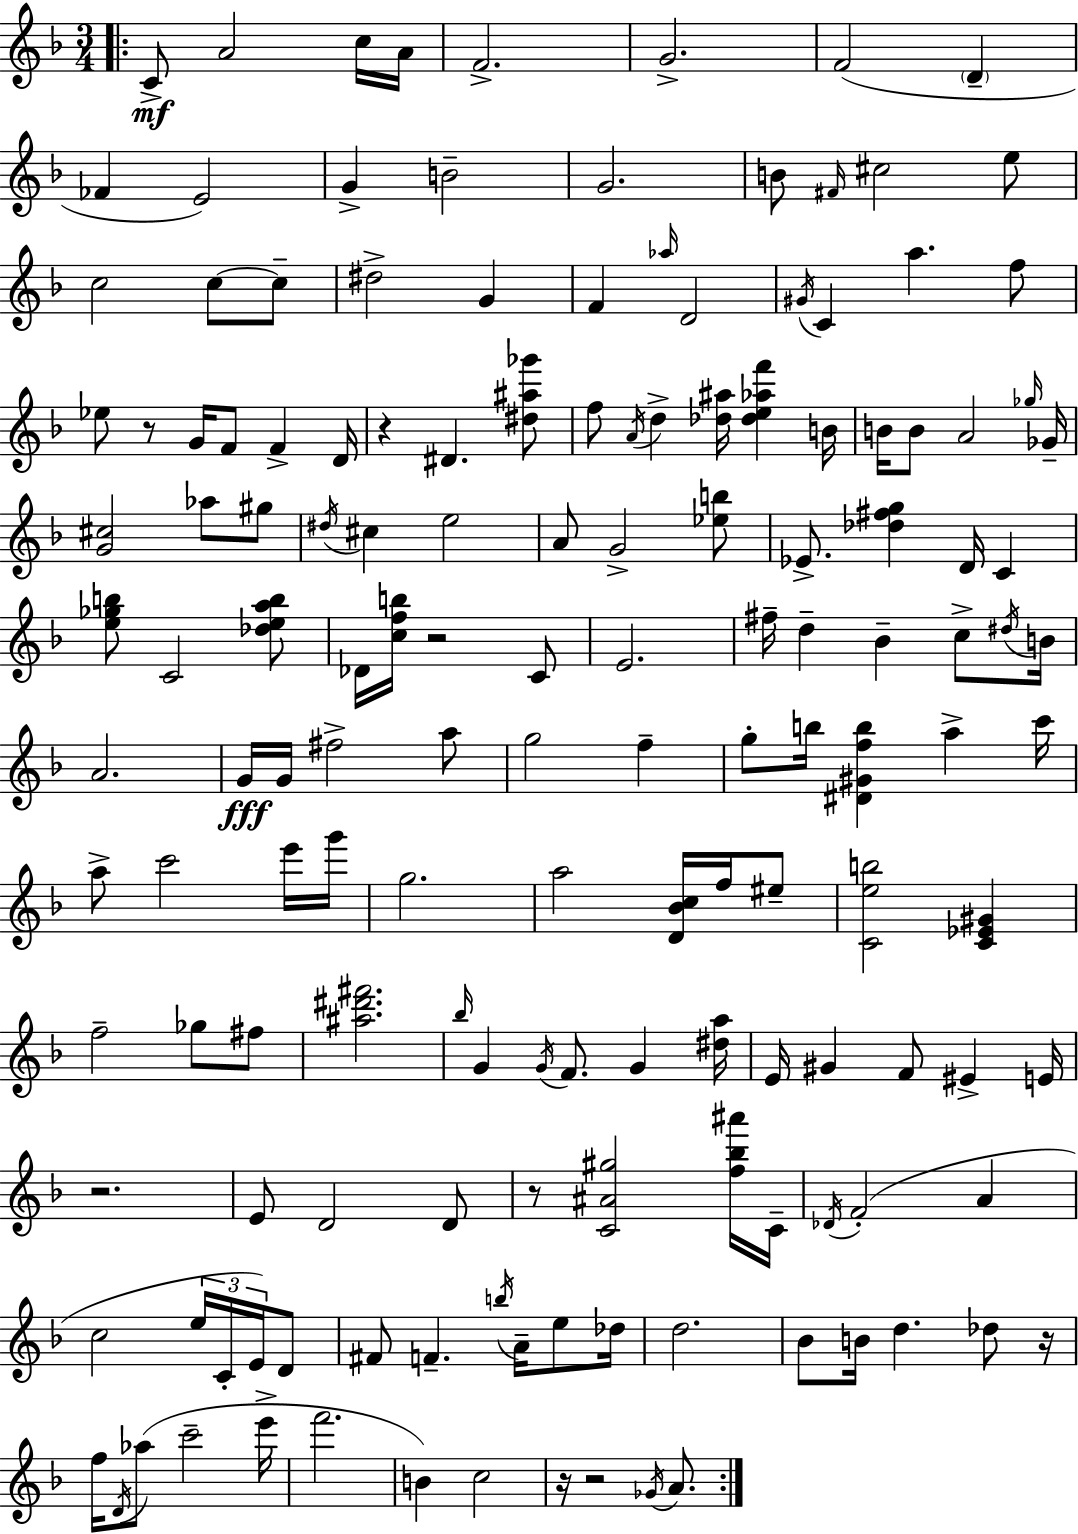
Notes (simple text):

C4/e A4/h C5/s A4/s F4/h. G4/h. F4/h D4/q Fb4/q E4/h G4/q B4/h G4/h. B4/e {F#4/s} C#5/h E5/e C5/h C5/e C5/e D#5/h G4/q F4/q {Ab5/s} D4/h {G#4/s} C4/q A5/q. F5/e Eb5/e R/e G4/s F4/e F4/q D4/s R/q D#4/q. [D#5,A#5,Gb6]/e F5/e {A4/s} D5/q [Db5,A#5]/s [Db5,E5,Ab5,F6]/q B4/s B4/s B4/e A4/h {Gb5/s} Gb4/s [G4,C#5]/h Ab5/e G#5/e {D#5/s} C#5/q E5/h A4/e G4/h [Eb5,B5]/e Eb4/e. [Db5,F#5,G5]/q D4/s C4/q [E5,Gb5,B5]/e C4/h [Db5,E5,A5,B5]/e Db4/s [C5,F5,B5]/s R/h C4/e E4/h. F#5/s D5/q Bb4/q C5/e {D#5/s} B4/s A4/h. G4/s G4/s F#5/h A5/e G5/h F5/q G5/e B5/s [D#4,G#4,F5,B5]/q A5/q C6/s A5/e C6/h E6/s G6/s G5/h. A5/h [D4,Bb4,C5]/s F5/s E#5/e [C4,E5,B5]/h [C4,Eb4,G#4]/q F5/h Gb5/e F#5/e [A#5,D#6,F#6]/h. {Bb5/s} G4/q {G4/s} F4/e. G4/q [D#5,A5]/s E4/s G#4/q F4/e E#4/q E4/s R/h. E4/e D4/h D4/e R/e [C4,A#4,G#5]/h [F5,Bb5,A#6]/s C4/s {Db4/s} F4/h A4/q C5/h 3(E5/s C4/s E4/s) D4/e F#4/e F4/q. {B5/s} A4/s E5/e Db5/s D5/h. Bb4/e B4/s D5/q. Db5/e R/s F5/s {D4/s} Ab5/e C6/h E6/s F6/h. B4/q C5/h R/s R/h {Gb4/s} A4/e.